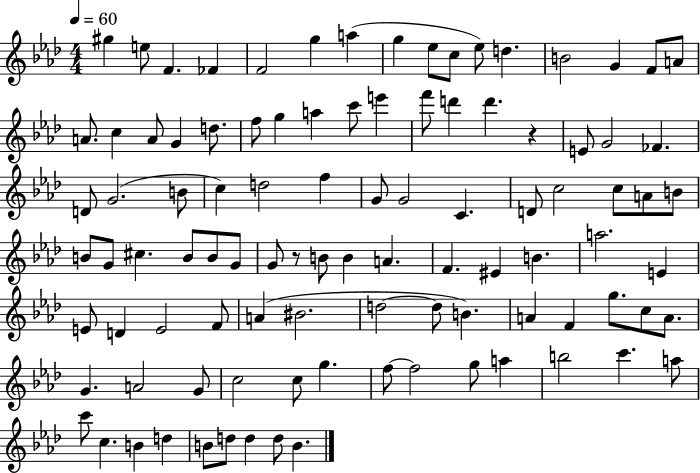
G#5/q E5/e F4/q. Fb4/q F4/h G5/q A5/q G5/q Eb5/e C5/e Eb5/e D5/q. B4/h G4/q F4/e A4/e A4/e. C5/q A4/e G4/q D5/e. F5/e G5/q A5/q C6/e E6/q F6/e D6/q D6/q. R/q E4/e G4/h Fb4/q. D4/e G4/h. B4/e C5/q D5/h F5/q G4/e G4/h C4/q. D4/e C5/h C5/e A4/e B4/e B4/e G4/e C#5/q. B4/e B4/e G4/e G4/e R/e B4/e B4/q A4/q. F4/q. E#4/q B4/q. A5/h. E4/q E4/e D4/q E4/h F4/e A4/q B#4/h. D5/h D5/e B4/q. A4/q F4/q G5/e. C5/e A4/e. G4/q. A4/h G4/e C5/h C5/e G5/q. F5/e F5/h G5/e A5/q B5/h C6/q. A5/e C6/e C5/q. B4/q D5/q B4/e D5/e D5/q D5/e B4/q.